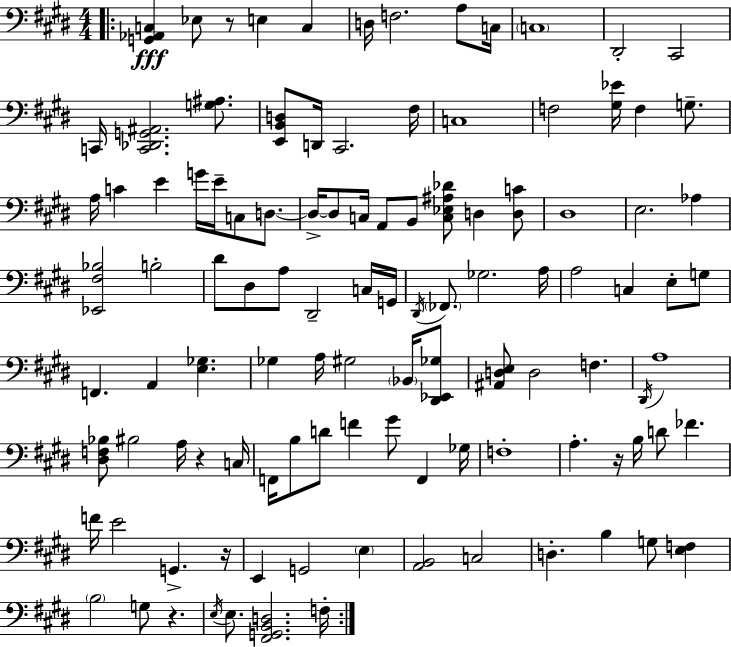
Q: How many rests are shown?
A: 5